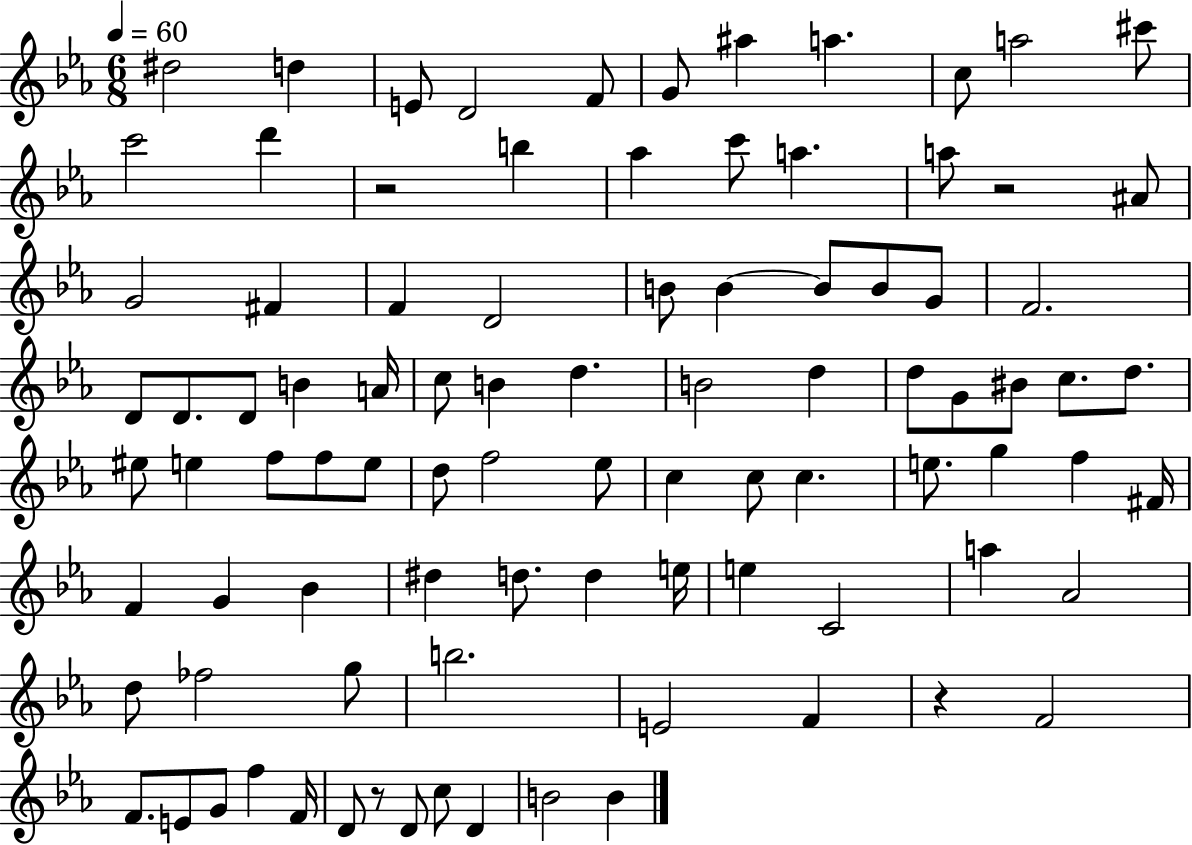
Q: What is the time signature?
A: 6/8